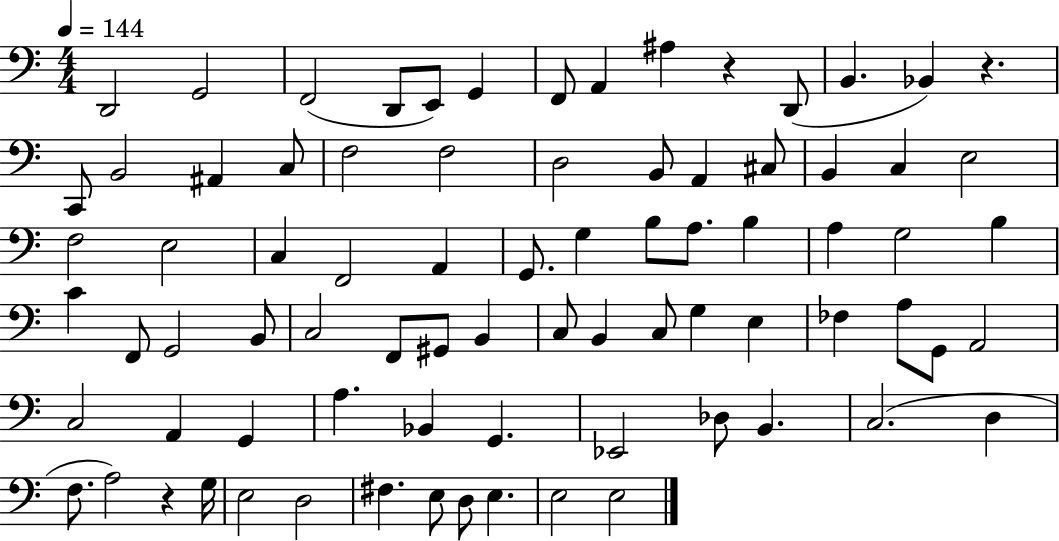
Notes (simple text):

D2/h G2/h F2/h D2/e E2/e G2/q F2/e A2/q A#3/q R/q D2/e B2/q. Bb2/q R/q. C2/e B2/h A#2/q C3/e F3/h F3/h D3/h B2/e A2/q C#3/e B2/q C3/q E3/h F3/h E3/h C3/q F2/h A2/q G2/e. G3/q B3/e A3/e. B3/q A3/q G3/h B3/q C4/q F2/e G2/h B2/e C3/h F2/e G#2/e B2/q C3/e B2/q C3/e G3/q E3/q Fb3/q A3/e G2/e A2/h C3/h A2/q G2/q A3/q. Bb2/q G2/q. Eb2/h Db3/e B2/q. C3/h. D3/q F3/e. A3/h R/q G3/s E3/h D3/h F#3/q. E3/e D3/e E3/q. E3/h E3/h